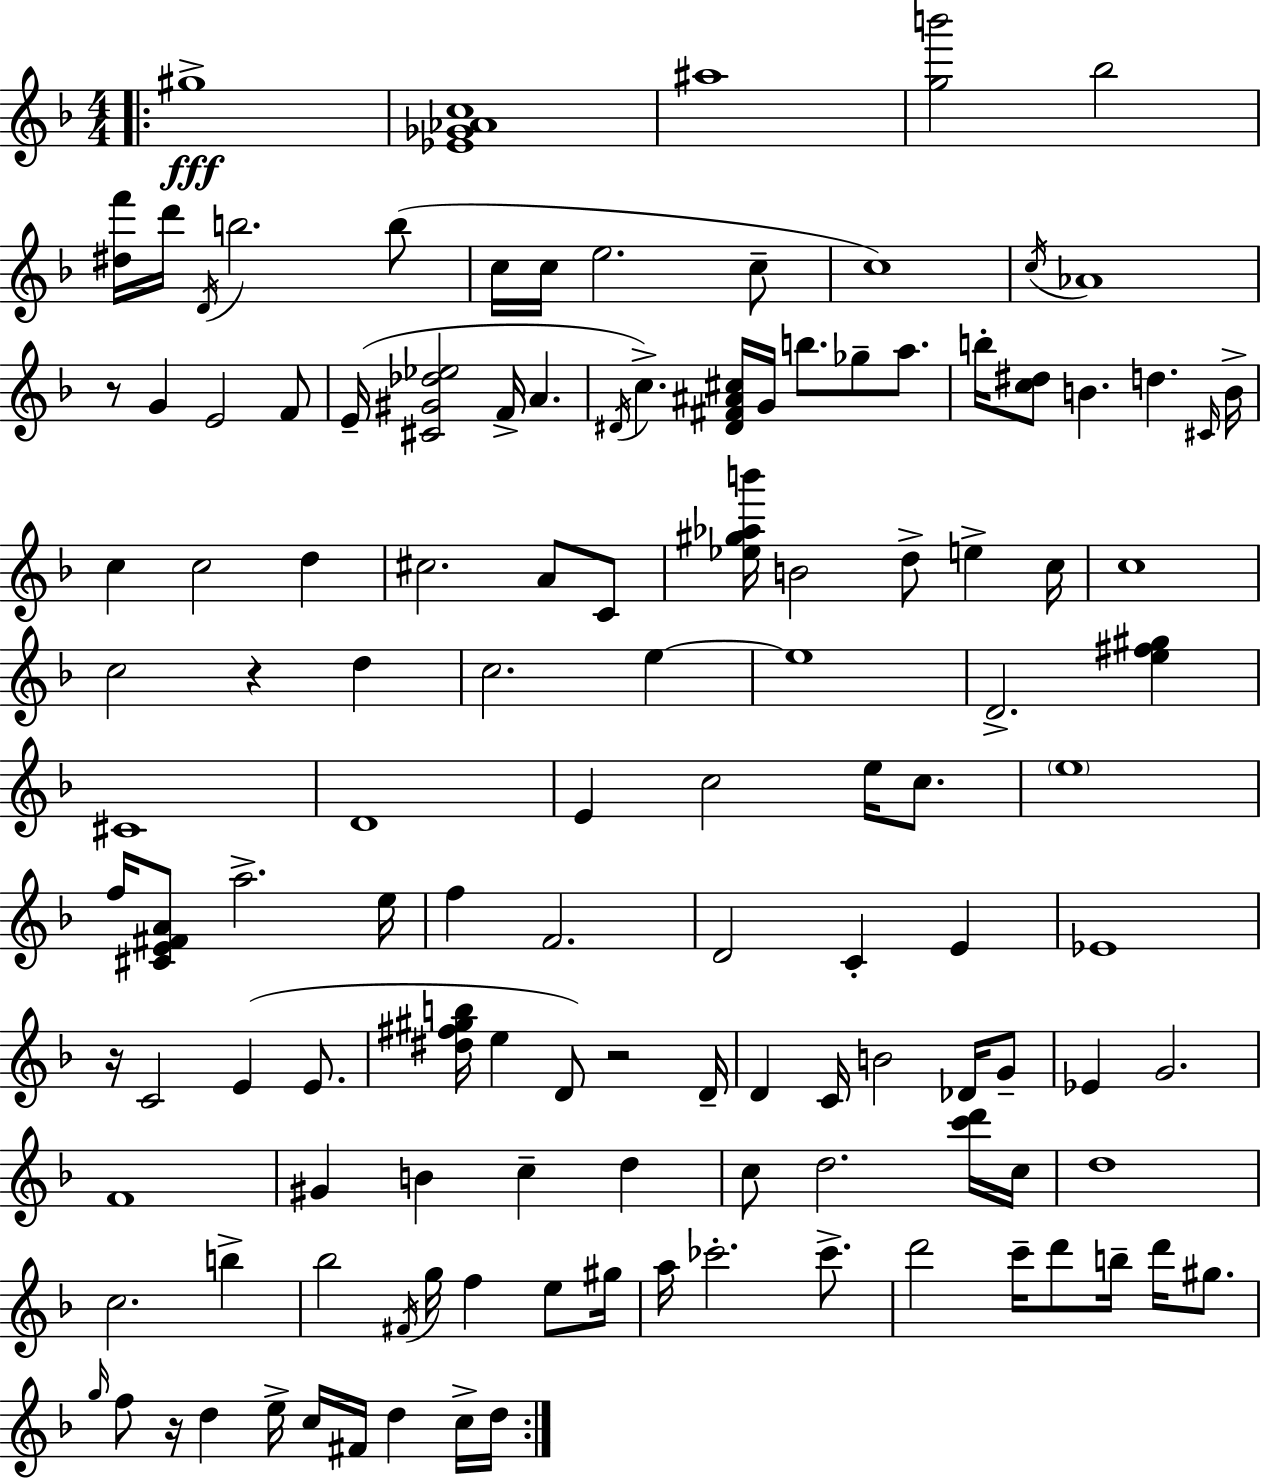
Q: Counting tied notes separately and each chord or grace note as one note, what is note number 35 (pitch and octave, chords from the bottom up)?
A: D5